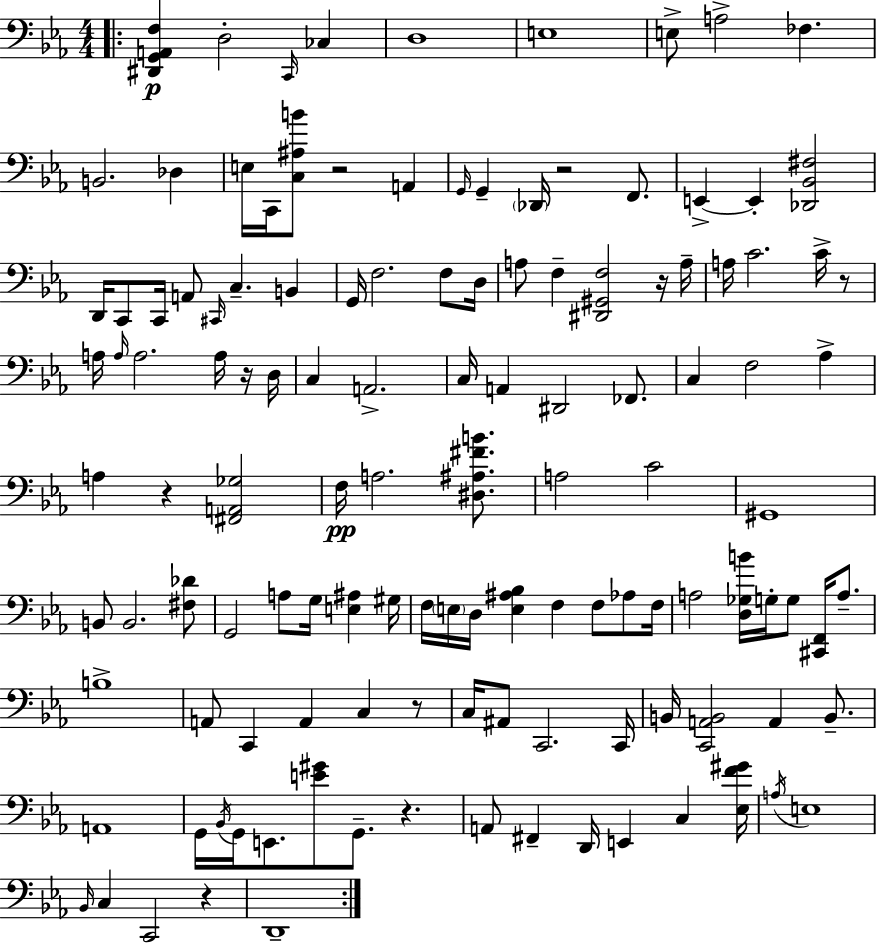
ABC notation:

X:1
T:
M:4/4
L:1/8
K:Cm clef=bass
|: !p![^D,,G,,=A,,F,]2 .=D,4 {C,,/2} _C,2 | D,8 | =E,8 | !accent!=E, !accent!=A,4 _F,3 |
=B,,6 _D,2 | =E,/2 C,,/2 [C,^A,=B] z4 =A,,2 | {G,,/2} !tenuto!G,,2 _D,,/2 z4 F,,3/2 | !accent!=E,,2- .=E,,2 [_D,,B,,^F,]4 |
D,,/2 C,, C,,/2 =A,, {^C,,/2} !tenuto!=C,3 =B,,2 | G,,/2 F,6 F, D,/2 | =A, !tenuto!F,2 [^D,,^G,,F,]4 z/2 !tenuto!=A,/2 | =A,/2 C6 !accent!C/2 z |
=A,/2 {=A,/2} =A,6 =A,/2 z/2 D,/2 | C,2 !accent!=A,,6 | C,/2 =A,,2 ^D,,4 _F,,3/2 | C,2 F,4 !accent!A,2 |
=A,2 z2 [^F,,=A,,_G,]4 | !pp!F,/2 =A,6 [^D,^A,^F=B]3/2 | =A,4 C4 | ^G,,8 |
=B,, =B,,6 [^F,_D] | G,,4 =A, G,/2 [=E,^A,]2 ^G,/2 | F,/2 =E,/2 D,/2 [=E,^A,B,]2 F,2 F, _A, F,/2 | =A,4 [D,_G,=B]/2 .=G,/2 =G, [^C,,F,,]/2 !tenuto!=A,3/2 |
!accent!=B,8 | =A,, C,,2 =A,,2 C,2 z | C,/2 ^A,, C,,6 C,,/2 | =B,,/2 [C,,=A,,=B,,]4 =A,,2 !tenuto!=B,,3/2 |
=A,,8 | G,,/2 {/B,,/2} G,,/2 =E,,3/2 [=E^G] !tenuto!=G,,3/2 z3 | =A,, !tenuto!^F,,2 D,,/2 =E,,2 C,2 [_E,=F^G]/2 | {/=A,/2} =E,8 |
{B,,/2} C,2 C,,4 z2 | !tenuto!D,,8 :|